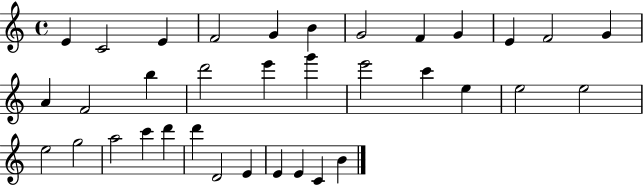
X:1
T:
M:C
L:1/8
K:C
E2 C4 E2 | F4 G2 B2 | G4 F2 G2 | E2 F4 G2 |
A2 F4 b2 | d'4 e'2 g'2 | e'4 c'2 e2 | e4 e4 |
e4 g4 | a4 c'2 d'2 | d'2 D4 E2 | E2 E2 C2 B2 |]